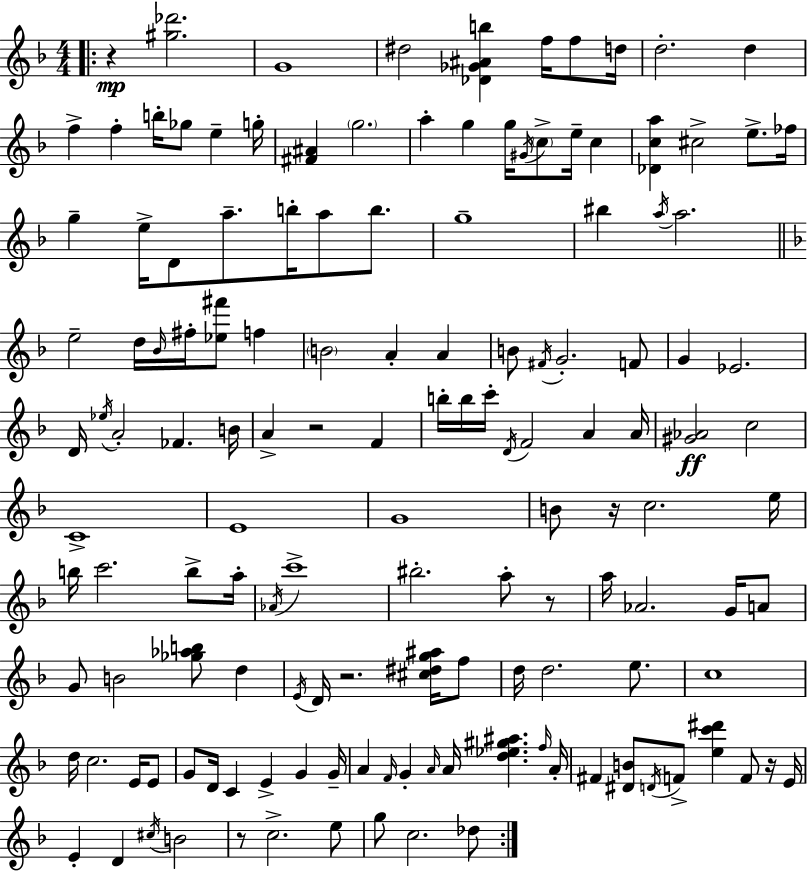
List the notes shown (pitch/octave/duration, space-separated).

R/q [G#5,Db6]/h. G4/w D#5/h [Db4,Gb4,A#4,B5]/q F5/s F5/e D5/s D5/h. D5/q F5/q F5/q B5/s Gb5/e E5/q G5/s [F#4,A#4]/q G5/h. A5/q G5/q G5/s {G#4/s} C5/e E5/s C5/q [Db4,C5,A5]/q C#5/h E5/e. Fb5/s G5/q E5/s D4/e A5/e. B5/s A5/e B5/e. G5/w B#5/q {A5/s} A5/h. E5/h D5/s {Bb4/s} F#5/s [Eb5,F#6]/e F5/q B4/h A4/q A4/q B4/e {F#4/s} G4/h. F4/e G4/q Eb4/h. D4/s {Eb5/s} A4/h Fb4/q. B4/s A4/q R/h F4/q B5/s B5/s C6/s {D4/s} F4/h A4/q A4/s [G#4,Ab4]/h C5/h C4/w E4/w G4/w B4/e R/s C5/h. E5/s B5/s C6/h. B5/e A5/s {Ab4/s} C6/w B#5/h. A5/e R/e A5/s Ab4/h. G4/s A4/e G4/e B4/h [Gb5,Ab5,B5]/e D5/q {E4/s} D4/s R/h. [C#5,D#5,G5,A#5]/s F5/e D5/s D5/h. E5/e. C5/w D5/s C5/h. E4/s E4/e G4/e D4/s C4/q E4/q G4/q G4/s A4/q {F4/s} G4/q {A4/s} A4/s [D5,Eb5,G#5,A#5]/q. {F5/s} A4/s F#4/q [D#4,B4]/e {D4/s} F4/e [E5,C6,D#6]/q F4/e R/s E4/s E4/q D4/q {C#5/s} B4/h R/e C5/h. E5/e G5/e C5/h. Db5/e